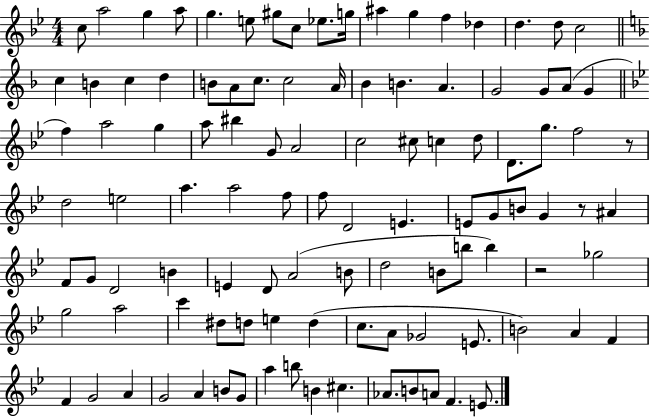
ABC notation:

X:1
T:
M:4/4
L:1/8
K:Bb
c a4 g2 a | g3 =e ^g c _e3/2 =g/2 | ^a2 g2 f2 _d2 | d3 d c4 ||
K:F
c2 =B2 c2 d2 | =B A c3/2 c4 A/2 | B2 =B3 A3 | G4 G (A G2 ||
K:Gm
f2) a4 g2 | a ^b2 G A4 | c4 ^c =c2 d | D3/2 g3/2 f4 z |
d4 =e4 | a3 a4 f | f D4 =E3 | =E G =B G2 z ^A2 |
F G D4 =B2 | =E2 D (A4 =B | d4 =B =b =b2) | z4 _g4 |
g4 a4 | c'2 ^d =d =e2 (=d2 | c3/2 A _G4 =E3/2 | =B4) A2 F2 |
F2 G4 A2 | G4 A2 =B G | a2 =b =B2 ^c3 | _A3/2 =B =A F3 =E3/2 |]